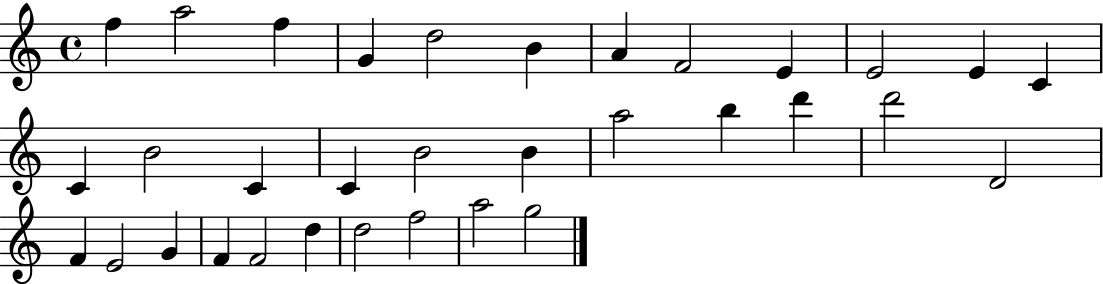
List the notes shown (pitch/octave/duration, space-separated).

F5/q A5/h F5/q G4/q D5/h B4/q A4/q F4/h E4/q E4/h E4/q C4/q C4/q B4/h C4/q C4/q B4/h B4/q A5/h B5/q D6/q D6/h D4/h F4/q E4/h G4/q F4/q F4/h D5/q D5/h F5/h A5/h G5/h